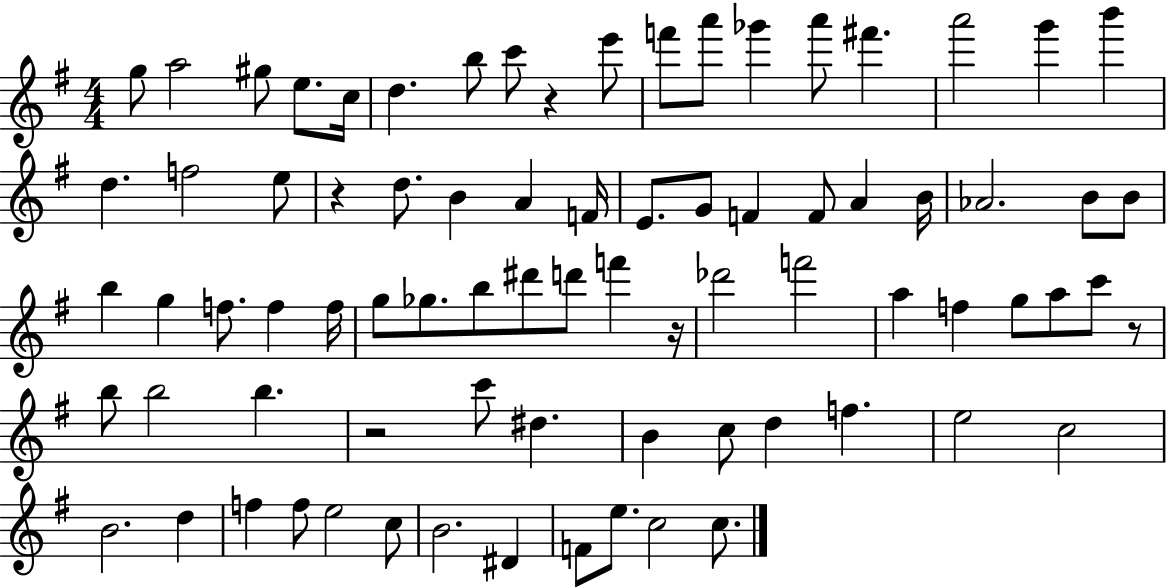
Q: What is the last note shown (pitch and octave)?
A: C5